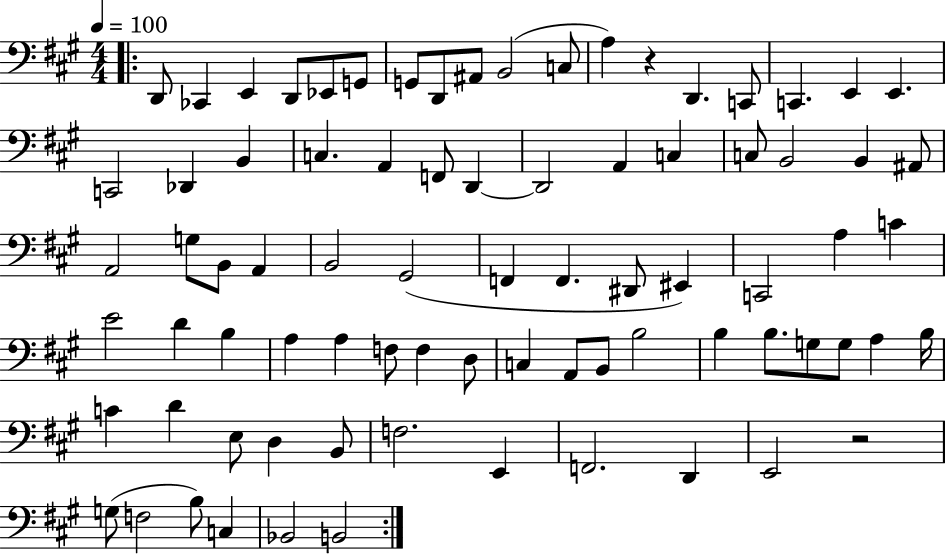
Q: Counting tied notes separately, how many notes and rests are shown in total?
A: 80